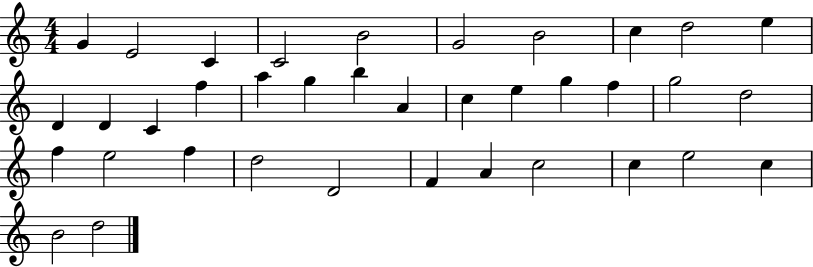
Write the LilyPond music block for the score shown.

{
  \clef treble
  \numericTimeSignature
  \time 4/4
  \key c \major
  g'4 e'2 c'4 | c'2 b'2 | g'2 b'2 | c''4 d''2 e''4 | \break d'4 d'4 c'4 f''4 | a''4 g''4 b''4 a'4 | c''4 e''4 g''4 f''4 | g''2 d''2 | \break f''4 e''2 f''4 | d''2 d'2 | f'4 a'4 c''2 | c''4 e''2 c''4 | \break b'2 d''2 | \bar "|."
}